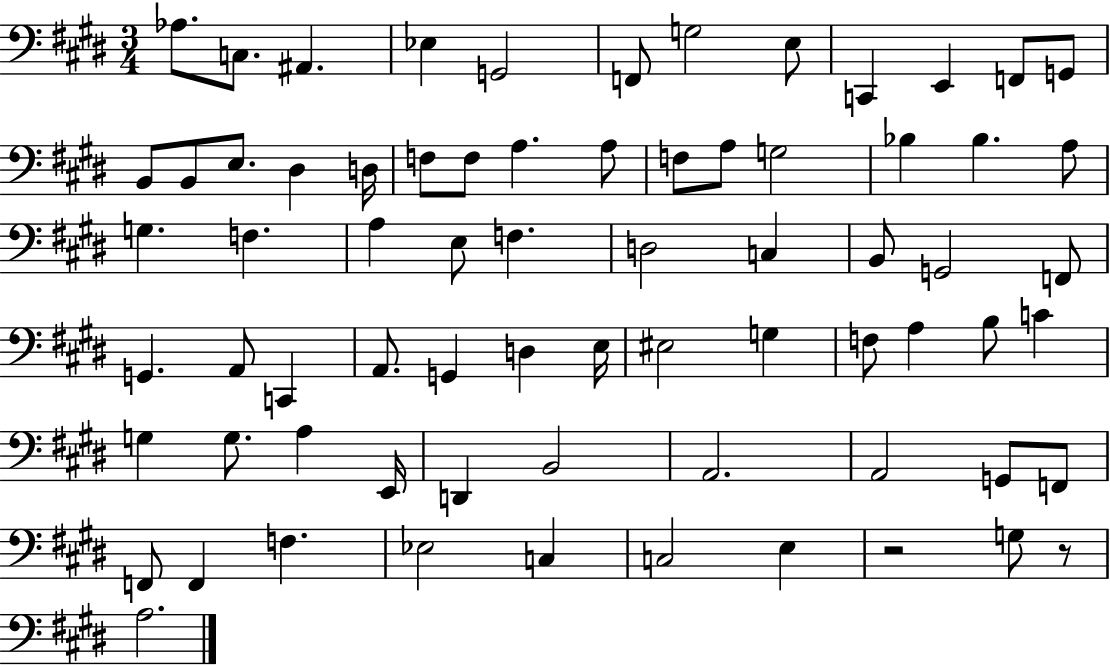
Ab3/e. C3/e. A#2/q. Eb3/q G2/h F2/e G3/h E3/e C2/q E2/q F2/e G2/e B2/e B2/e E3/e. D#3/q D3/s F3/e F3/e A3/q. A3/e F3/e A3/e G3/h Bb3/q Bb3/q. A3/e G3/q. F3/q. A3/q E3/e F3/q. D3/h C3/q B2/e G2/h F2/e G2/q. A2/e C2/q A2/e. G2/q D3/q E3/s E#3/h G3/q F3/e A3/q B3/e C4/q G3/q G3/e. A3/q E2/s D2/q B2/h A2/h. A2/h G2/e F2/e F2/e F2/q F3/q. Eb3/h C3/q C3/h E3/q R/h G3/e R/e A3/h.